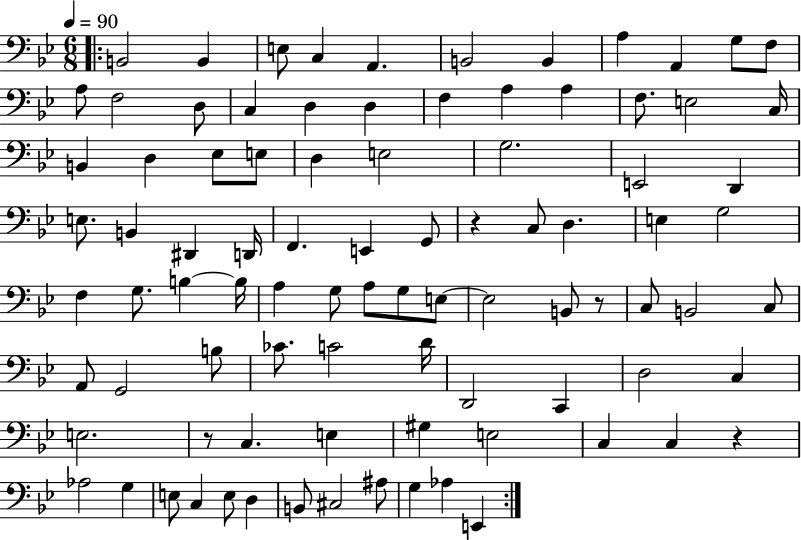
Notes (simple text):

B2/h B2/q E3/e C3/q A2/q. B2/h B2/q A3/q A2/q G3/e F3/e A3/e F3/h D3/e C3/q D3/q D3/q F3/q A3/q A3/q F3/e. E3/h C3/s B2/q D3/q Eb3/e E3/e D3/q E3/h G3/h. E2/h D2/q E3/e. B2/q D#2/q D2/s F2/q. E2/q G2/e R/q C3/e D3/q. E3/q G3/h F3/q G3/e. B3/q B3/s A3/q G3/e A3/e G3/e E3/e E3/h B2/e R/e C3/e B2/h C3/e A2/e G2/h B3/e Cb4/e. C4/h D4/s D2/h C2/q D3/h C3/q E3/h. R/e C3/q. E3/q G#3/q E3/h C3/q C3/q R/q Ab3/h G3/q E3/e C3/q E3/e D3/q B2/e C#3/h A#3/e G3/q Ab3/q E2/q